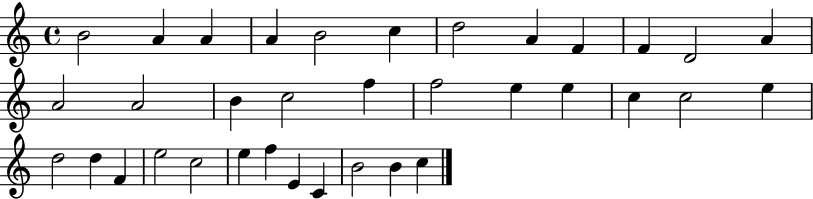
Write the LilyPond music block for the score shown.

{
  \clef treble
  \time 4/4
  \defaultTimeSignature
  \key c \major
  b'2 a'4 a'4 | a'4 b'2 c''4 | d''2 a'4 f'4 | f'4 d'2 a'4 | \break a'2 a'2 | b'4 c''2 f''4 | f''2 e''4 e''4 | c''4 c''2 e''4 | \break d''2 d''4 f'4 | e''2 c''2 | e''4 f''4 e'4 c'4 | b'2 b'4 c''4 | \break \bar "|."
}